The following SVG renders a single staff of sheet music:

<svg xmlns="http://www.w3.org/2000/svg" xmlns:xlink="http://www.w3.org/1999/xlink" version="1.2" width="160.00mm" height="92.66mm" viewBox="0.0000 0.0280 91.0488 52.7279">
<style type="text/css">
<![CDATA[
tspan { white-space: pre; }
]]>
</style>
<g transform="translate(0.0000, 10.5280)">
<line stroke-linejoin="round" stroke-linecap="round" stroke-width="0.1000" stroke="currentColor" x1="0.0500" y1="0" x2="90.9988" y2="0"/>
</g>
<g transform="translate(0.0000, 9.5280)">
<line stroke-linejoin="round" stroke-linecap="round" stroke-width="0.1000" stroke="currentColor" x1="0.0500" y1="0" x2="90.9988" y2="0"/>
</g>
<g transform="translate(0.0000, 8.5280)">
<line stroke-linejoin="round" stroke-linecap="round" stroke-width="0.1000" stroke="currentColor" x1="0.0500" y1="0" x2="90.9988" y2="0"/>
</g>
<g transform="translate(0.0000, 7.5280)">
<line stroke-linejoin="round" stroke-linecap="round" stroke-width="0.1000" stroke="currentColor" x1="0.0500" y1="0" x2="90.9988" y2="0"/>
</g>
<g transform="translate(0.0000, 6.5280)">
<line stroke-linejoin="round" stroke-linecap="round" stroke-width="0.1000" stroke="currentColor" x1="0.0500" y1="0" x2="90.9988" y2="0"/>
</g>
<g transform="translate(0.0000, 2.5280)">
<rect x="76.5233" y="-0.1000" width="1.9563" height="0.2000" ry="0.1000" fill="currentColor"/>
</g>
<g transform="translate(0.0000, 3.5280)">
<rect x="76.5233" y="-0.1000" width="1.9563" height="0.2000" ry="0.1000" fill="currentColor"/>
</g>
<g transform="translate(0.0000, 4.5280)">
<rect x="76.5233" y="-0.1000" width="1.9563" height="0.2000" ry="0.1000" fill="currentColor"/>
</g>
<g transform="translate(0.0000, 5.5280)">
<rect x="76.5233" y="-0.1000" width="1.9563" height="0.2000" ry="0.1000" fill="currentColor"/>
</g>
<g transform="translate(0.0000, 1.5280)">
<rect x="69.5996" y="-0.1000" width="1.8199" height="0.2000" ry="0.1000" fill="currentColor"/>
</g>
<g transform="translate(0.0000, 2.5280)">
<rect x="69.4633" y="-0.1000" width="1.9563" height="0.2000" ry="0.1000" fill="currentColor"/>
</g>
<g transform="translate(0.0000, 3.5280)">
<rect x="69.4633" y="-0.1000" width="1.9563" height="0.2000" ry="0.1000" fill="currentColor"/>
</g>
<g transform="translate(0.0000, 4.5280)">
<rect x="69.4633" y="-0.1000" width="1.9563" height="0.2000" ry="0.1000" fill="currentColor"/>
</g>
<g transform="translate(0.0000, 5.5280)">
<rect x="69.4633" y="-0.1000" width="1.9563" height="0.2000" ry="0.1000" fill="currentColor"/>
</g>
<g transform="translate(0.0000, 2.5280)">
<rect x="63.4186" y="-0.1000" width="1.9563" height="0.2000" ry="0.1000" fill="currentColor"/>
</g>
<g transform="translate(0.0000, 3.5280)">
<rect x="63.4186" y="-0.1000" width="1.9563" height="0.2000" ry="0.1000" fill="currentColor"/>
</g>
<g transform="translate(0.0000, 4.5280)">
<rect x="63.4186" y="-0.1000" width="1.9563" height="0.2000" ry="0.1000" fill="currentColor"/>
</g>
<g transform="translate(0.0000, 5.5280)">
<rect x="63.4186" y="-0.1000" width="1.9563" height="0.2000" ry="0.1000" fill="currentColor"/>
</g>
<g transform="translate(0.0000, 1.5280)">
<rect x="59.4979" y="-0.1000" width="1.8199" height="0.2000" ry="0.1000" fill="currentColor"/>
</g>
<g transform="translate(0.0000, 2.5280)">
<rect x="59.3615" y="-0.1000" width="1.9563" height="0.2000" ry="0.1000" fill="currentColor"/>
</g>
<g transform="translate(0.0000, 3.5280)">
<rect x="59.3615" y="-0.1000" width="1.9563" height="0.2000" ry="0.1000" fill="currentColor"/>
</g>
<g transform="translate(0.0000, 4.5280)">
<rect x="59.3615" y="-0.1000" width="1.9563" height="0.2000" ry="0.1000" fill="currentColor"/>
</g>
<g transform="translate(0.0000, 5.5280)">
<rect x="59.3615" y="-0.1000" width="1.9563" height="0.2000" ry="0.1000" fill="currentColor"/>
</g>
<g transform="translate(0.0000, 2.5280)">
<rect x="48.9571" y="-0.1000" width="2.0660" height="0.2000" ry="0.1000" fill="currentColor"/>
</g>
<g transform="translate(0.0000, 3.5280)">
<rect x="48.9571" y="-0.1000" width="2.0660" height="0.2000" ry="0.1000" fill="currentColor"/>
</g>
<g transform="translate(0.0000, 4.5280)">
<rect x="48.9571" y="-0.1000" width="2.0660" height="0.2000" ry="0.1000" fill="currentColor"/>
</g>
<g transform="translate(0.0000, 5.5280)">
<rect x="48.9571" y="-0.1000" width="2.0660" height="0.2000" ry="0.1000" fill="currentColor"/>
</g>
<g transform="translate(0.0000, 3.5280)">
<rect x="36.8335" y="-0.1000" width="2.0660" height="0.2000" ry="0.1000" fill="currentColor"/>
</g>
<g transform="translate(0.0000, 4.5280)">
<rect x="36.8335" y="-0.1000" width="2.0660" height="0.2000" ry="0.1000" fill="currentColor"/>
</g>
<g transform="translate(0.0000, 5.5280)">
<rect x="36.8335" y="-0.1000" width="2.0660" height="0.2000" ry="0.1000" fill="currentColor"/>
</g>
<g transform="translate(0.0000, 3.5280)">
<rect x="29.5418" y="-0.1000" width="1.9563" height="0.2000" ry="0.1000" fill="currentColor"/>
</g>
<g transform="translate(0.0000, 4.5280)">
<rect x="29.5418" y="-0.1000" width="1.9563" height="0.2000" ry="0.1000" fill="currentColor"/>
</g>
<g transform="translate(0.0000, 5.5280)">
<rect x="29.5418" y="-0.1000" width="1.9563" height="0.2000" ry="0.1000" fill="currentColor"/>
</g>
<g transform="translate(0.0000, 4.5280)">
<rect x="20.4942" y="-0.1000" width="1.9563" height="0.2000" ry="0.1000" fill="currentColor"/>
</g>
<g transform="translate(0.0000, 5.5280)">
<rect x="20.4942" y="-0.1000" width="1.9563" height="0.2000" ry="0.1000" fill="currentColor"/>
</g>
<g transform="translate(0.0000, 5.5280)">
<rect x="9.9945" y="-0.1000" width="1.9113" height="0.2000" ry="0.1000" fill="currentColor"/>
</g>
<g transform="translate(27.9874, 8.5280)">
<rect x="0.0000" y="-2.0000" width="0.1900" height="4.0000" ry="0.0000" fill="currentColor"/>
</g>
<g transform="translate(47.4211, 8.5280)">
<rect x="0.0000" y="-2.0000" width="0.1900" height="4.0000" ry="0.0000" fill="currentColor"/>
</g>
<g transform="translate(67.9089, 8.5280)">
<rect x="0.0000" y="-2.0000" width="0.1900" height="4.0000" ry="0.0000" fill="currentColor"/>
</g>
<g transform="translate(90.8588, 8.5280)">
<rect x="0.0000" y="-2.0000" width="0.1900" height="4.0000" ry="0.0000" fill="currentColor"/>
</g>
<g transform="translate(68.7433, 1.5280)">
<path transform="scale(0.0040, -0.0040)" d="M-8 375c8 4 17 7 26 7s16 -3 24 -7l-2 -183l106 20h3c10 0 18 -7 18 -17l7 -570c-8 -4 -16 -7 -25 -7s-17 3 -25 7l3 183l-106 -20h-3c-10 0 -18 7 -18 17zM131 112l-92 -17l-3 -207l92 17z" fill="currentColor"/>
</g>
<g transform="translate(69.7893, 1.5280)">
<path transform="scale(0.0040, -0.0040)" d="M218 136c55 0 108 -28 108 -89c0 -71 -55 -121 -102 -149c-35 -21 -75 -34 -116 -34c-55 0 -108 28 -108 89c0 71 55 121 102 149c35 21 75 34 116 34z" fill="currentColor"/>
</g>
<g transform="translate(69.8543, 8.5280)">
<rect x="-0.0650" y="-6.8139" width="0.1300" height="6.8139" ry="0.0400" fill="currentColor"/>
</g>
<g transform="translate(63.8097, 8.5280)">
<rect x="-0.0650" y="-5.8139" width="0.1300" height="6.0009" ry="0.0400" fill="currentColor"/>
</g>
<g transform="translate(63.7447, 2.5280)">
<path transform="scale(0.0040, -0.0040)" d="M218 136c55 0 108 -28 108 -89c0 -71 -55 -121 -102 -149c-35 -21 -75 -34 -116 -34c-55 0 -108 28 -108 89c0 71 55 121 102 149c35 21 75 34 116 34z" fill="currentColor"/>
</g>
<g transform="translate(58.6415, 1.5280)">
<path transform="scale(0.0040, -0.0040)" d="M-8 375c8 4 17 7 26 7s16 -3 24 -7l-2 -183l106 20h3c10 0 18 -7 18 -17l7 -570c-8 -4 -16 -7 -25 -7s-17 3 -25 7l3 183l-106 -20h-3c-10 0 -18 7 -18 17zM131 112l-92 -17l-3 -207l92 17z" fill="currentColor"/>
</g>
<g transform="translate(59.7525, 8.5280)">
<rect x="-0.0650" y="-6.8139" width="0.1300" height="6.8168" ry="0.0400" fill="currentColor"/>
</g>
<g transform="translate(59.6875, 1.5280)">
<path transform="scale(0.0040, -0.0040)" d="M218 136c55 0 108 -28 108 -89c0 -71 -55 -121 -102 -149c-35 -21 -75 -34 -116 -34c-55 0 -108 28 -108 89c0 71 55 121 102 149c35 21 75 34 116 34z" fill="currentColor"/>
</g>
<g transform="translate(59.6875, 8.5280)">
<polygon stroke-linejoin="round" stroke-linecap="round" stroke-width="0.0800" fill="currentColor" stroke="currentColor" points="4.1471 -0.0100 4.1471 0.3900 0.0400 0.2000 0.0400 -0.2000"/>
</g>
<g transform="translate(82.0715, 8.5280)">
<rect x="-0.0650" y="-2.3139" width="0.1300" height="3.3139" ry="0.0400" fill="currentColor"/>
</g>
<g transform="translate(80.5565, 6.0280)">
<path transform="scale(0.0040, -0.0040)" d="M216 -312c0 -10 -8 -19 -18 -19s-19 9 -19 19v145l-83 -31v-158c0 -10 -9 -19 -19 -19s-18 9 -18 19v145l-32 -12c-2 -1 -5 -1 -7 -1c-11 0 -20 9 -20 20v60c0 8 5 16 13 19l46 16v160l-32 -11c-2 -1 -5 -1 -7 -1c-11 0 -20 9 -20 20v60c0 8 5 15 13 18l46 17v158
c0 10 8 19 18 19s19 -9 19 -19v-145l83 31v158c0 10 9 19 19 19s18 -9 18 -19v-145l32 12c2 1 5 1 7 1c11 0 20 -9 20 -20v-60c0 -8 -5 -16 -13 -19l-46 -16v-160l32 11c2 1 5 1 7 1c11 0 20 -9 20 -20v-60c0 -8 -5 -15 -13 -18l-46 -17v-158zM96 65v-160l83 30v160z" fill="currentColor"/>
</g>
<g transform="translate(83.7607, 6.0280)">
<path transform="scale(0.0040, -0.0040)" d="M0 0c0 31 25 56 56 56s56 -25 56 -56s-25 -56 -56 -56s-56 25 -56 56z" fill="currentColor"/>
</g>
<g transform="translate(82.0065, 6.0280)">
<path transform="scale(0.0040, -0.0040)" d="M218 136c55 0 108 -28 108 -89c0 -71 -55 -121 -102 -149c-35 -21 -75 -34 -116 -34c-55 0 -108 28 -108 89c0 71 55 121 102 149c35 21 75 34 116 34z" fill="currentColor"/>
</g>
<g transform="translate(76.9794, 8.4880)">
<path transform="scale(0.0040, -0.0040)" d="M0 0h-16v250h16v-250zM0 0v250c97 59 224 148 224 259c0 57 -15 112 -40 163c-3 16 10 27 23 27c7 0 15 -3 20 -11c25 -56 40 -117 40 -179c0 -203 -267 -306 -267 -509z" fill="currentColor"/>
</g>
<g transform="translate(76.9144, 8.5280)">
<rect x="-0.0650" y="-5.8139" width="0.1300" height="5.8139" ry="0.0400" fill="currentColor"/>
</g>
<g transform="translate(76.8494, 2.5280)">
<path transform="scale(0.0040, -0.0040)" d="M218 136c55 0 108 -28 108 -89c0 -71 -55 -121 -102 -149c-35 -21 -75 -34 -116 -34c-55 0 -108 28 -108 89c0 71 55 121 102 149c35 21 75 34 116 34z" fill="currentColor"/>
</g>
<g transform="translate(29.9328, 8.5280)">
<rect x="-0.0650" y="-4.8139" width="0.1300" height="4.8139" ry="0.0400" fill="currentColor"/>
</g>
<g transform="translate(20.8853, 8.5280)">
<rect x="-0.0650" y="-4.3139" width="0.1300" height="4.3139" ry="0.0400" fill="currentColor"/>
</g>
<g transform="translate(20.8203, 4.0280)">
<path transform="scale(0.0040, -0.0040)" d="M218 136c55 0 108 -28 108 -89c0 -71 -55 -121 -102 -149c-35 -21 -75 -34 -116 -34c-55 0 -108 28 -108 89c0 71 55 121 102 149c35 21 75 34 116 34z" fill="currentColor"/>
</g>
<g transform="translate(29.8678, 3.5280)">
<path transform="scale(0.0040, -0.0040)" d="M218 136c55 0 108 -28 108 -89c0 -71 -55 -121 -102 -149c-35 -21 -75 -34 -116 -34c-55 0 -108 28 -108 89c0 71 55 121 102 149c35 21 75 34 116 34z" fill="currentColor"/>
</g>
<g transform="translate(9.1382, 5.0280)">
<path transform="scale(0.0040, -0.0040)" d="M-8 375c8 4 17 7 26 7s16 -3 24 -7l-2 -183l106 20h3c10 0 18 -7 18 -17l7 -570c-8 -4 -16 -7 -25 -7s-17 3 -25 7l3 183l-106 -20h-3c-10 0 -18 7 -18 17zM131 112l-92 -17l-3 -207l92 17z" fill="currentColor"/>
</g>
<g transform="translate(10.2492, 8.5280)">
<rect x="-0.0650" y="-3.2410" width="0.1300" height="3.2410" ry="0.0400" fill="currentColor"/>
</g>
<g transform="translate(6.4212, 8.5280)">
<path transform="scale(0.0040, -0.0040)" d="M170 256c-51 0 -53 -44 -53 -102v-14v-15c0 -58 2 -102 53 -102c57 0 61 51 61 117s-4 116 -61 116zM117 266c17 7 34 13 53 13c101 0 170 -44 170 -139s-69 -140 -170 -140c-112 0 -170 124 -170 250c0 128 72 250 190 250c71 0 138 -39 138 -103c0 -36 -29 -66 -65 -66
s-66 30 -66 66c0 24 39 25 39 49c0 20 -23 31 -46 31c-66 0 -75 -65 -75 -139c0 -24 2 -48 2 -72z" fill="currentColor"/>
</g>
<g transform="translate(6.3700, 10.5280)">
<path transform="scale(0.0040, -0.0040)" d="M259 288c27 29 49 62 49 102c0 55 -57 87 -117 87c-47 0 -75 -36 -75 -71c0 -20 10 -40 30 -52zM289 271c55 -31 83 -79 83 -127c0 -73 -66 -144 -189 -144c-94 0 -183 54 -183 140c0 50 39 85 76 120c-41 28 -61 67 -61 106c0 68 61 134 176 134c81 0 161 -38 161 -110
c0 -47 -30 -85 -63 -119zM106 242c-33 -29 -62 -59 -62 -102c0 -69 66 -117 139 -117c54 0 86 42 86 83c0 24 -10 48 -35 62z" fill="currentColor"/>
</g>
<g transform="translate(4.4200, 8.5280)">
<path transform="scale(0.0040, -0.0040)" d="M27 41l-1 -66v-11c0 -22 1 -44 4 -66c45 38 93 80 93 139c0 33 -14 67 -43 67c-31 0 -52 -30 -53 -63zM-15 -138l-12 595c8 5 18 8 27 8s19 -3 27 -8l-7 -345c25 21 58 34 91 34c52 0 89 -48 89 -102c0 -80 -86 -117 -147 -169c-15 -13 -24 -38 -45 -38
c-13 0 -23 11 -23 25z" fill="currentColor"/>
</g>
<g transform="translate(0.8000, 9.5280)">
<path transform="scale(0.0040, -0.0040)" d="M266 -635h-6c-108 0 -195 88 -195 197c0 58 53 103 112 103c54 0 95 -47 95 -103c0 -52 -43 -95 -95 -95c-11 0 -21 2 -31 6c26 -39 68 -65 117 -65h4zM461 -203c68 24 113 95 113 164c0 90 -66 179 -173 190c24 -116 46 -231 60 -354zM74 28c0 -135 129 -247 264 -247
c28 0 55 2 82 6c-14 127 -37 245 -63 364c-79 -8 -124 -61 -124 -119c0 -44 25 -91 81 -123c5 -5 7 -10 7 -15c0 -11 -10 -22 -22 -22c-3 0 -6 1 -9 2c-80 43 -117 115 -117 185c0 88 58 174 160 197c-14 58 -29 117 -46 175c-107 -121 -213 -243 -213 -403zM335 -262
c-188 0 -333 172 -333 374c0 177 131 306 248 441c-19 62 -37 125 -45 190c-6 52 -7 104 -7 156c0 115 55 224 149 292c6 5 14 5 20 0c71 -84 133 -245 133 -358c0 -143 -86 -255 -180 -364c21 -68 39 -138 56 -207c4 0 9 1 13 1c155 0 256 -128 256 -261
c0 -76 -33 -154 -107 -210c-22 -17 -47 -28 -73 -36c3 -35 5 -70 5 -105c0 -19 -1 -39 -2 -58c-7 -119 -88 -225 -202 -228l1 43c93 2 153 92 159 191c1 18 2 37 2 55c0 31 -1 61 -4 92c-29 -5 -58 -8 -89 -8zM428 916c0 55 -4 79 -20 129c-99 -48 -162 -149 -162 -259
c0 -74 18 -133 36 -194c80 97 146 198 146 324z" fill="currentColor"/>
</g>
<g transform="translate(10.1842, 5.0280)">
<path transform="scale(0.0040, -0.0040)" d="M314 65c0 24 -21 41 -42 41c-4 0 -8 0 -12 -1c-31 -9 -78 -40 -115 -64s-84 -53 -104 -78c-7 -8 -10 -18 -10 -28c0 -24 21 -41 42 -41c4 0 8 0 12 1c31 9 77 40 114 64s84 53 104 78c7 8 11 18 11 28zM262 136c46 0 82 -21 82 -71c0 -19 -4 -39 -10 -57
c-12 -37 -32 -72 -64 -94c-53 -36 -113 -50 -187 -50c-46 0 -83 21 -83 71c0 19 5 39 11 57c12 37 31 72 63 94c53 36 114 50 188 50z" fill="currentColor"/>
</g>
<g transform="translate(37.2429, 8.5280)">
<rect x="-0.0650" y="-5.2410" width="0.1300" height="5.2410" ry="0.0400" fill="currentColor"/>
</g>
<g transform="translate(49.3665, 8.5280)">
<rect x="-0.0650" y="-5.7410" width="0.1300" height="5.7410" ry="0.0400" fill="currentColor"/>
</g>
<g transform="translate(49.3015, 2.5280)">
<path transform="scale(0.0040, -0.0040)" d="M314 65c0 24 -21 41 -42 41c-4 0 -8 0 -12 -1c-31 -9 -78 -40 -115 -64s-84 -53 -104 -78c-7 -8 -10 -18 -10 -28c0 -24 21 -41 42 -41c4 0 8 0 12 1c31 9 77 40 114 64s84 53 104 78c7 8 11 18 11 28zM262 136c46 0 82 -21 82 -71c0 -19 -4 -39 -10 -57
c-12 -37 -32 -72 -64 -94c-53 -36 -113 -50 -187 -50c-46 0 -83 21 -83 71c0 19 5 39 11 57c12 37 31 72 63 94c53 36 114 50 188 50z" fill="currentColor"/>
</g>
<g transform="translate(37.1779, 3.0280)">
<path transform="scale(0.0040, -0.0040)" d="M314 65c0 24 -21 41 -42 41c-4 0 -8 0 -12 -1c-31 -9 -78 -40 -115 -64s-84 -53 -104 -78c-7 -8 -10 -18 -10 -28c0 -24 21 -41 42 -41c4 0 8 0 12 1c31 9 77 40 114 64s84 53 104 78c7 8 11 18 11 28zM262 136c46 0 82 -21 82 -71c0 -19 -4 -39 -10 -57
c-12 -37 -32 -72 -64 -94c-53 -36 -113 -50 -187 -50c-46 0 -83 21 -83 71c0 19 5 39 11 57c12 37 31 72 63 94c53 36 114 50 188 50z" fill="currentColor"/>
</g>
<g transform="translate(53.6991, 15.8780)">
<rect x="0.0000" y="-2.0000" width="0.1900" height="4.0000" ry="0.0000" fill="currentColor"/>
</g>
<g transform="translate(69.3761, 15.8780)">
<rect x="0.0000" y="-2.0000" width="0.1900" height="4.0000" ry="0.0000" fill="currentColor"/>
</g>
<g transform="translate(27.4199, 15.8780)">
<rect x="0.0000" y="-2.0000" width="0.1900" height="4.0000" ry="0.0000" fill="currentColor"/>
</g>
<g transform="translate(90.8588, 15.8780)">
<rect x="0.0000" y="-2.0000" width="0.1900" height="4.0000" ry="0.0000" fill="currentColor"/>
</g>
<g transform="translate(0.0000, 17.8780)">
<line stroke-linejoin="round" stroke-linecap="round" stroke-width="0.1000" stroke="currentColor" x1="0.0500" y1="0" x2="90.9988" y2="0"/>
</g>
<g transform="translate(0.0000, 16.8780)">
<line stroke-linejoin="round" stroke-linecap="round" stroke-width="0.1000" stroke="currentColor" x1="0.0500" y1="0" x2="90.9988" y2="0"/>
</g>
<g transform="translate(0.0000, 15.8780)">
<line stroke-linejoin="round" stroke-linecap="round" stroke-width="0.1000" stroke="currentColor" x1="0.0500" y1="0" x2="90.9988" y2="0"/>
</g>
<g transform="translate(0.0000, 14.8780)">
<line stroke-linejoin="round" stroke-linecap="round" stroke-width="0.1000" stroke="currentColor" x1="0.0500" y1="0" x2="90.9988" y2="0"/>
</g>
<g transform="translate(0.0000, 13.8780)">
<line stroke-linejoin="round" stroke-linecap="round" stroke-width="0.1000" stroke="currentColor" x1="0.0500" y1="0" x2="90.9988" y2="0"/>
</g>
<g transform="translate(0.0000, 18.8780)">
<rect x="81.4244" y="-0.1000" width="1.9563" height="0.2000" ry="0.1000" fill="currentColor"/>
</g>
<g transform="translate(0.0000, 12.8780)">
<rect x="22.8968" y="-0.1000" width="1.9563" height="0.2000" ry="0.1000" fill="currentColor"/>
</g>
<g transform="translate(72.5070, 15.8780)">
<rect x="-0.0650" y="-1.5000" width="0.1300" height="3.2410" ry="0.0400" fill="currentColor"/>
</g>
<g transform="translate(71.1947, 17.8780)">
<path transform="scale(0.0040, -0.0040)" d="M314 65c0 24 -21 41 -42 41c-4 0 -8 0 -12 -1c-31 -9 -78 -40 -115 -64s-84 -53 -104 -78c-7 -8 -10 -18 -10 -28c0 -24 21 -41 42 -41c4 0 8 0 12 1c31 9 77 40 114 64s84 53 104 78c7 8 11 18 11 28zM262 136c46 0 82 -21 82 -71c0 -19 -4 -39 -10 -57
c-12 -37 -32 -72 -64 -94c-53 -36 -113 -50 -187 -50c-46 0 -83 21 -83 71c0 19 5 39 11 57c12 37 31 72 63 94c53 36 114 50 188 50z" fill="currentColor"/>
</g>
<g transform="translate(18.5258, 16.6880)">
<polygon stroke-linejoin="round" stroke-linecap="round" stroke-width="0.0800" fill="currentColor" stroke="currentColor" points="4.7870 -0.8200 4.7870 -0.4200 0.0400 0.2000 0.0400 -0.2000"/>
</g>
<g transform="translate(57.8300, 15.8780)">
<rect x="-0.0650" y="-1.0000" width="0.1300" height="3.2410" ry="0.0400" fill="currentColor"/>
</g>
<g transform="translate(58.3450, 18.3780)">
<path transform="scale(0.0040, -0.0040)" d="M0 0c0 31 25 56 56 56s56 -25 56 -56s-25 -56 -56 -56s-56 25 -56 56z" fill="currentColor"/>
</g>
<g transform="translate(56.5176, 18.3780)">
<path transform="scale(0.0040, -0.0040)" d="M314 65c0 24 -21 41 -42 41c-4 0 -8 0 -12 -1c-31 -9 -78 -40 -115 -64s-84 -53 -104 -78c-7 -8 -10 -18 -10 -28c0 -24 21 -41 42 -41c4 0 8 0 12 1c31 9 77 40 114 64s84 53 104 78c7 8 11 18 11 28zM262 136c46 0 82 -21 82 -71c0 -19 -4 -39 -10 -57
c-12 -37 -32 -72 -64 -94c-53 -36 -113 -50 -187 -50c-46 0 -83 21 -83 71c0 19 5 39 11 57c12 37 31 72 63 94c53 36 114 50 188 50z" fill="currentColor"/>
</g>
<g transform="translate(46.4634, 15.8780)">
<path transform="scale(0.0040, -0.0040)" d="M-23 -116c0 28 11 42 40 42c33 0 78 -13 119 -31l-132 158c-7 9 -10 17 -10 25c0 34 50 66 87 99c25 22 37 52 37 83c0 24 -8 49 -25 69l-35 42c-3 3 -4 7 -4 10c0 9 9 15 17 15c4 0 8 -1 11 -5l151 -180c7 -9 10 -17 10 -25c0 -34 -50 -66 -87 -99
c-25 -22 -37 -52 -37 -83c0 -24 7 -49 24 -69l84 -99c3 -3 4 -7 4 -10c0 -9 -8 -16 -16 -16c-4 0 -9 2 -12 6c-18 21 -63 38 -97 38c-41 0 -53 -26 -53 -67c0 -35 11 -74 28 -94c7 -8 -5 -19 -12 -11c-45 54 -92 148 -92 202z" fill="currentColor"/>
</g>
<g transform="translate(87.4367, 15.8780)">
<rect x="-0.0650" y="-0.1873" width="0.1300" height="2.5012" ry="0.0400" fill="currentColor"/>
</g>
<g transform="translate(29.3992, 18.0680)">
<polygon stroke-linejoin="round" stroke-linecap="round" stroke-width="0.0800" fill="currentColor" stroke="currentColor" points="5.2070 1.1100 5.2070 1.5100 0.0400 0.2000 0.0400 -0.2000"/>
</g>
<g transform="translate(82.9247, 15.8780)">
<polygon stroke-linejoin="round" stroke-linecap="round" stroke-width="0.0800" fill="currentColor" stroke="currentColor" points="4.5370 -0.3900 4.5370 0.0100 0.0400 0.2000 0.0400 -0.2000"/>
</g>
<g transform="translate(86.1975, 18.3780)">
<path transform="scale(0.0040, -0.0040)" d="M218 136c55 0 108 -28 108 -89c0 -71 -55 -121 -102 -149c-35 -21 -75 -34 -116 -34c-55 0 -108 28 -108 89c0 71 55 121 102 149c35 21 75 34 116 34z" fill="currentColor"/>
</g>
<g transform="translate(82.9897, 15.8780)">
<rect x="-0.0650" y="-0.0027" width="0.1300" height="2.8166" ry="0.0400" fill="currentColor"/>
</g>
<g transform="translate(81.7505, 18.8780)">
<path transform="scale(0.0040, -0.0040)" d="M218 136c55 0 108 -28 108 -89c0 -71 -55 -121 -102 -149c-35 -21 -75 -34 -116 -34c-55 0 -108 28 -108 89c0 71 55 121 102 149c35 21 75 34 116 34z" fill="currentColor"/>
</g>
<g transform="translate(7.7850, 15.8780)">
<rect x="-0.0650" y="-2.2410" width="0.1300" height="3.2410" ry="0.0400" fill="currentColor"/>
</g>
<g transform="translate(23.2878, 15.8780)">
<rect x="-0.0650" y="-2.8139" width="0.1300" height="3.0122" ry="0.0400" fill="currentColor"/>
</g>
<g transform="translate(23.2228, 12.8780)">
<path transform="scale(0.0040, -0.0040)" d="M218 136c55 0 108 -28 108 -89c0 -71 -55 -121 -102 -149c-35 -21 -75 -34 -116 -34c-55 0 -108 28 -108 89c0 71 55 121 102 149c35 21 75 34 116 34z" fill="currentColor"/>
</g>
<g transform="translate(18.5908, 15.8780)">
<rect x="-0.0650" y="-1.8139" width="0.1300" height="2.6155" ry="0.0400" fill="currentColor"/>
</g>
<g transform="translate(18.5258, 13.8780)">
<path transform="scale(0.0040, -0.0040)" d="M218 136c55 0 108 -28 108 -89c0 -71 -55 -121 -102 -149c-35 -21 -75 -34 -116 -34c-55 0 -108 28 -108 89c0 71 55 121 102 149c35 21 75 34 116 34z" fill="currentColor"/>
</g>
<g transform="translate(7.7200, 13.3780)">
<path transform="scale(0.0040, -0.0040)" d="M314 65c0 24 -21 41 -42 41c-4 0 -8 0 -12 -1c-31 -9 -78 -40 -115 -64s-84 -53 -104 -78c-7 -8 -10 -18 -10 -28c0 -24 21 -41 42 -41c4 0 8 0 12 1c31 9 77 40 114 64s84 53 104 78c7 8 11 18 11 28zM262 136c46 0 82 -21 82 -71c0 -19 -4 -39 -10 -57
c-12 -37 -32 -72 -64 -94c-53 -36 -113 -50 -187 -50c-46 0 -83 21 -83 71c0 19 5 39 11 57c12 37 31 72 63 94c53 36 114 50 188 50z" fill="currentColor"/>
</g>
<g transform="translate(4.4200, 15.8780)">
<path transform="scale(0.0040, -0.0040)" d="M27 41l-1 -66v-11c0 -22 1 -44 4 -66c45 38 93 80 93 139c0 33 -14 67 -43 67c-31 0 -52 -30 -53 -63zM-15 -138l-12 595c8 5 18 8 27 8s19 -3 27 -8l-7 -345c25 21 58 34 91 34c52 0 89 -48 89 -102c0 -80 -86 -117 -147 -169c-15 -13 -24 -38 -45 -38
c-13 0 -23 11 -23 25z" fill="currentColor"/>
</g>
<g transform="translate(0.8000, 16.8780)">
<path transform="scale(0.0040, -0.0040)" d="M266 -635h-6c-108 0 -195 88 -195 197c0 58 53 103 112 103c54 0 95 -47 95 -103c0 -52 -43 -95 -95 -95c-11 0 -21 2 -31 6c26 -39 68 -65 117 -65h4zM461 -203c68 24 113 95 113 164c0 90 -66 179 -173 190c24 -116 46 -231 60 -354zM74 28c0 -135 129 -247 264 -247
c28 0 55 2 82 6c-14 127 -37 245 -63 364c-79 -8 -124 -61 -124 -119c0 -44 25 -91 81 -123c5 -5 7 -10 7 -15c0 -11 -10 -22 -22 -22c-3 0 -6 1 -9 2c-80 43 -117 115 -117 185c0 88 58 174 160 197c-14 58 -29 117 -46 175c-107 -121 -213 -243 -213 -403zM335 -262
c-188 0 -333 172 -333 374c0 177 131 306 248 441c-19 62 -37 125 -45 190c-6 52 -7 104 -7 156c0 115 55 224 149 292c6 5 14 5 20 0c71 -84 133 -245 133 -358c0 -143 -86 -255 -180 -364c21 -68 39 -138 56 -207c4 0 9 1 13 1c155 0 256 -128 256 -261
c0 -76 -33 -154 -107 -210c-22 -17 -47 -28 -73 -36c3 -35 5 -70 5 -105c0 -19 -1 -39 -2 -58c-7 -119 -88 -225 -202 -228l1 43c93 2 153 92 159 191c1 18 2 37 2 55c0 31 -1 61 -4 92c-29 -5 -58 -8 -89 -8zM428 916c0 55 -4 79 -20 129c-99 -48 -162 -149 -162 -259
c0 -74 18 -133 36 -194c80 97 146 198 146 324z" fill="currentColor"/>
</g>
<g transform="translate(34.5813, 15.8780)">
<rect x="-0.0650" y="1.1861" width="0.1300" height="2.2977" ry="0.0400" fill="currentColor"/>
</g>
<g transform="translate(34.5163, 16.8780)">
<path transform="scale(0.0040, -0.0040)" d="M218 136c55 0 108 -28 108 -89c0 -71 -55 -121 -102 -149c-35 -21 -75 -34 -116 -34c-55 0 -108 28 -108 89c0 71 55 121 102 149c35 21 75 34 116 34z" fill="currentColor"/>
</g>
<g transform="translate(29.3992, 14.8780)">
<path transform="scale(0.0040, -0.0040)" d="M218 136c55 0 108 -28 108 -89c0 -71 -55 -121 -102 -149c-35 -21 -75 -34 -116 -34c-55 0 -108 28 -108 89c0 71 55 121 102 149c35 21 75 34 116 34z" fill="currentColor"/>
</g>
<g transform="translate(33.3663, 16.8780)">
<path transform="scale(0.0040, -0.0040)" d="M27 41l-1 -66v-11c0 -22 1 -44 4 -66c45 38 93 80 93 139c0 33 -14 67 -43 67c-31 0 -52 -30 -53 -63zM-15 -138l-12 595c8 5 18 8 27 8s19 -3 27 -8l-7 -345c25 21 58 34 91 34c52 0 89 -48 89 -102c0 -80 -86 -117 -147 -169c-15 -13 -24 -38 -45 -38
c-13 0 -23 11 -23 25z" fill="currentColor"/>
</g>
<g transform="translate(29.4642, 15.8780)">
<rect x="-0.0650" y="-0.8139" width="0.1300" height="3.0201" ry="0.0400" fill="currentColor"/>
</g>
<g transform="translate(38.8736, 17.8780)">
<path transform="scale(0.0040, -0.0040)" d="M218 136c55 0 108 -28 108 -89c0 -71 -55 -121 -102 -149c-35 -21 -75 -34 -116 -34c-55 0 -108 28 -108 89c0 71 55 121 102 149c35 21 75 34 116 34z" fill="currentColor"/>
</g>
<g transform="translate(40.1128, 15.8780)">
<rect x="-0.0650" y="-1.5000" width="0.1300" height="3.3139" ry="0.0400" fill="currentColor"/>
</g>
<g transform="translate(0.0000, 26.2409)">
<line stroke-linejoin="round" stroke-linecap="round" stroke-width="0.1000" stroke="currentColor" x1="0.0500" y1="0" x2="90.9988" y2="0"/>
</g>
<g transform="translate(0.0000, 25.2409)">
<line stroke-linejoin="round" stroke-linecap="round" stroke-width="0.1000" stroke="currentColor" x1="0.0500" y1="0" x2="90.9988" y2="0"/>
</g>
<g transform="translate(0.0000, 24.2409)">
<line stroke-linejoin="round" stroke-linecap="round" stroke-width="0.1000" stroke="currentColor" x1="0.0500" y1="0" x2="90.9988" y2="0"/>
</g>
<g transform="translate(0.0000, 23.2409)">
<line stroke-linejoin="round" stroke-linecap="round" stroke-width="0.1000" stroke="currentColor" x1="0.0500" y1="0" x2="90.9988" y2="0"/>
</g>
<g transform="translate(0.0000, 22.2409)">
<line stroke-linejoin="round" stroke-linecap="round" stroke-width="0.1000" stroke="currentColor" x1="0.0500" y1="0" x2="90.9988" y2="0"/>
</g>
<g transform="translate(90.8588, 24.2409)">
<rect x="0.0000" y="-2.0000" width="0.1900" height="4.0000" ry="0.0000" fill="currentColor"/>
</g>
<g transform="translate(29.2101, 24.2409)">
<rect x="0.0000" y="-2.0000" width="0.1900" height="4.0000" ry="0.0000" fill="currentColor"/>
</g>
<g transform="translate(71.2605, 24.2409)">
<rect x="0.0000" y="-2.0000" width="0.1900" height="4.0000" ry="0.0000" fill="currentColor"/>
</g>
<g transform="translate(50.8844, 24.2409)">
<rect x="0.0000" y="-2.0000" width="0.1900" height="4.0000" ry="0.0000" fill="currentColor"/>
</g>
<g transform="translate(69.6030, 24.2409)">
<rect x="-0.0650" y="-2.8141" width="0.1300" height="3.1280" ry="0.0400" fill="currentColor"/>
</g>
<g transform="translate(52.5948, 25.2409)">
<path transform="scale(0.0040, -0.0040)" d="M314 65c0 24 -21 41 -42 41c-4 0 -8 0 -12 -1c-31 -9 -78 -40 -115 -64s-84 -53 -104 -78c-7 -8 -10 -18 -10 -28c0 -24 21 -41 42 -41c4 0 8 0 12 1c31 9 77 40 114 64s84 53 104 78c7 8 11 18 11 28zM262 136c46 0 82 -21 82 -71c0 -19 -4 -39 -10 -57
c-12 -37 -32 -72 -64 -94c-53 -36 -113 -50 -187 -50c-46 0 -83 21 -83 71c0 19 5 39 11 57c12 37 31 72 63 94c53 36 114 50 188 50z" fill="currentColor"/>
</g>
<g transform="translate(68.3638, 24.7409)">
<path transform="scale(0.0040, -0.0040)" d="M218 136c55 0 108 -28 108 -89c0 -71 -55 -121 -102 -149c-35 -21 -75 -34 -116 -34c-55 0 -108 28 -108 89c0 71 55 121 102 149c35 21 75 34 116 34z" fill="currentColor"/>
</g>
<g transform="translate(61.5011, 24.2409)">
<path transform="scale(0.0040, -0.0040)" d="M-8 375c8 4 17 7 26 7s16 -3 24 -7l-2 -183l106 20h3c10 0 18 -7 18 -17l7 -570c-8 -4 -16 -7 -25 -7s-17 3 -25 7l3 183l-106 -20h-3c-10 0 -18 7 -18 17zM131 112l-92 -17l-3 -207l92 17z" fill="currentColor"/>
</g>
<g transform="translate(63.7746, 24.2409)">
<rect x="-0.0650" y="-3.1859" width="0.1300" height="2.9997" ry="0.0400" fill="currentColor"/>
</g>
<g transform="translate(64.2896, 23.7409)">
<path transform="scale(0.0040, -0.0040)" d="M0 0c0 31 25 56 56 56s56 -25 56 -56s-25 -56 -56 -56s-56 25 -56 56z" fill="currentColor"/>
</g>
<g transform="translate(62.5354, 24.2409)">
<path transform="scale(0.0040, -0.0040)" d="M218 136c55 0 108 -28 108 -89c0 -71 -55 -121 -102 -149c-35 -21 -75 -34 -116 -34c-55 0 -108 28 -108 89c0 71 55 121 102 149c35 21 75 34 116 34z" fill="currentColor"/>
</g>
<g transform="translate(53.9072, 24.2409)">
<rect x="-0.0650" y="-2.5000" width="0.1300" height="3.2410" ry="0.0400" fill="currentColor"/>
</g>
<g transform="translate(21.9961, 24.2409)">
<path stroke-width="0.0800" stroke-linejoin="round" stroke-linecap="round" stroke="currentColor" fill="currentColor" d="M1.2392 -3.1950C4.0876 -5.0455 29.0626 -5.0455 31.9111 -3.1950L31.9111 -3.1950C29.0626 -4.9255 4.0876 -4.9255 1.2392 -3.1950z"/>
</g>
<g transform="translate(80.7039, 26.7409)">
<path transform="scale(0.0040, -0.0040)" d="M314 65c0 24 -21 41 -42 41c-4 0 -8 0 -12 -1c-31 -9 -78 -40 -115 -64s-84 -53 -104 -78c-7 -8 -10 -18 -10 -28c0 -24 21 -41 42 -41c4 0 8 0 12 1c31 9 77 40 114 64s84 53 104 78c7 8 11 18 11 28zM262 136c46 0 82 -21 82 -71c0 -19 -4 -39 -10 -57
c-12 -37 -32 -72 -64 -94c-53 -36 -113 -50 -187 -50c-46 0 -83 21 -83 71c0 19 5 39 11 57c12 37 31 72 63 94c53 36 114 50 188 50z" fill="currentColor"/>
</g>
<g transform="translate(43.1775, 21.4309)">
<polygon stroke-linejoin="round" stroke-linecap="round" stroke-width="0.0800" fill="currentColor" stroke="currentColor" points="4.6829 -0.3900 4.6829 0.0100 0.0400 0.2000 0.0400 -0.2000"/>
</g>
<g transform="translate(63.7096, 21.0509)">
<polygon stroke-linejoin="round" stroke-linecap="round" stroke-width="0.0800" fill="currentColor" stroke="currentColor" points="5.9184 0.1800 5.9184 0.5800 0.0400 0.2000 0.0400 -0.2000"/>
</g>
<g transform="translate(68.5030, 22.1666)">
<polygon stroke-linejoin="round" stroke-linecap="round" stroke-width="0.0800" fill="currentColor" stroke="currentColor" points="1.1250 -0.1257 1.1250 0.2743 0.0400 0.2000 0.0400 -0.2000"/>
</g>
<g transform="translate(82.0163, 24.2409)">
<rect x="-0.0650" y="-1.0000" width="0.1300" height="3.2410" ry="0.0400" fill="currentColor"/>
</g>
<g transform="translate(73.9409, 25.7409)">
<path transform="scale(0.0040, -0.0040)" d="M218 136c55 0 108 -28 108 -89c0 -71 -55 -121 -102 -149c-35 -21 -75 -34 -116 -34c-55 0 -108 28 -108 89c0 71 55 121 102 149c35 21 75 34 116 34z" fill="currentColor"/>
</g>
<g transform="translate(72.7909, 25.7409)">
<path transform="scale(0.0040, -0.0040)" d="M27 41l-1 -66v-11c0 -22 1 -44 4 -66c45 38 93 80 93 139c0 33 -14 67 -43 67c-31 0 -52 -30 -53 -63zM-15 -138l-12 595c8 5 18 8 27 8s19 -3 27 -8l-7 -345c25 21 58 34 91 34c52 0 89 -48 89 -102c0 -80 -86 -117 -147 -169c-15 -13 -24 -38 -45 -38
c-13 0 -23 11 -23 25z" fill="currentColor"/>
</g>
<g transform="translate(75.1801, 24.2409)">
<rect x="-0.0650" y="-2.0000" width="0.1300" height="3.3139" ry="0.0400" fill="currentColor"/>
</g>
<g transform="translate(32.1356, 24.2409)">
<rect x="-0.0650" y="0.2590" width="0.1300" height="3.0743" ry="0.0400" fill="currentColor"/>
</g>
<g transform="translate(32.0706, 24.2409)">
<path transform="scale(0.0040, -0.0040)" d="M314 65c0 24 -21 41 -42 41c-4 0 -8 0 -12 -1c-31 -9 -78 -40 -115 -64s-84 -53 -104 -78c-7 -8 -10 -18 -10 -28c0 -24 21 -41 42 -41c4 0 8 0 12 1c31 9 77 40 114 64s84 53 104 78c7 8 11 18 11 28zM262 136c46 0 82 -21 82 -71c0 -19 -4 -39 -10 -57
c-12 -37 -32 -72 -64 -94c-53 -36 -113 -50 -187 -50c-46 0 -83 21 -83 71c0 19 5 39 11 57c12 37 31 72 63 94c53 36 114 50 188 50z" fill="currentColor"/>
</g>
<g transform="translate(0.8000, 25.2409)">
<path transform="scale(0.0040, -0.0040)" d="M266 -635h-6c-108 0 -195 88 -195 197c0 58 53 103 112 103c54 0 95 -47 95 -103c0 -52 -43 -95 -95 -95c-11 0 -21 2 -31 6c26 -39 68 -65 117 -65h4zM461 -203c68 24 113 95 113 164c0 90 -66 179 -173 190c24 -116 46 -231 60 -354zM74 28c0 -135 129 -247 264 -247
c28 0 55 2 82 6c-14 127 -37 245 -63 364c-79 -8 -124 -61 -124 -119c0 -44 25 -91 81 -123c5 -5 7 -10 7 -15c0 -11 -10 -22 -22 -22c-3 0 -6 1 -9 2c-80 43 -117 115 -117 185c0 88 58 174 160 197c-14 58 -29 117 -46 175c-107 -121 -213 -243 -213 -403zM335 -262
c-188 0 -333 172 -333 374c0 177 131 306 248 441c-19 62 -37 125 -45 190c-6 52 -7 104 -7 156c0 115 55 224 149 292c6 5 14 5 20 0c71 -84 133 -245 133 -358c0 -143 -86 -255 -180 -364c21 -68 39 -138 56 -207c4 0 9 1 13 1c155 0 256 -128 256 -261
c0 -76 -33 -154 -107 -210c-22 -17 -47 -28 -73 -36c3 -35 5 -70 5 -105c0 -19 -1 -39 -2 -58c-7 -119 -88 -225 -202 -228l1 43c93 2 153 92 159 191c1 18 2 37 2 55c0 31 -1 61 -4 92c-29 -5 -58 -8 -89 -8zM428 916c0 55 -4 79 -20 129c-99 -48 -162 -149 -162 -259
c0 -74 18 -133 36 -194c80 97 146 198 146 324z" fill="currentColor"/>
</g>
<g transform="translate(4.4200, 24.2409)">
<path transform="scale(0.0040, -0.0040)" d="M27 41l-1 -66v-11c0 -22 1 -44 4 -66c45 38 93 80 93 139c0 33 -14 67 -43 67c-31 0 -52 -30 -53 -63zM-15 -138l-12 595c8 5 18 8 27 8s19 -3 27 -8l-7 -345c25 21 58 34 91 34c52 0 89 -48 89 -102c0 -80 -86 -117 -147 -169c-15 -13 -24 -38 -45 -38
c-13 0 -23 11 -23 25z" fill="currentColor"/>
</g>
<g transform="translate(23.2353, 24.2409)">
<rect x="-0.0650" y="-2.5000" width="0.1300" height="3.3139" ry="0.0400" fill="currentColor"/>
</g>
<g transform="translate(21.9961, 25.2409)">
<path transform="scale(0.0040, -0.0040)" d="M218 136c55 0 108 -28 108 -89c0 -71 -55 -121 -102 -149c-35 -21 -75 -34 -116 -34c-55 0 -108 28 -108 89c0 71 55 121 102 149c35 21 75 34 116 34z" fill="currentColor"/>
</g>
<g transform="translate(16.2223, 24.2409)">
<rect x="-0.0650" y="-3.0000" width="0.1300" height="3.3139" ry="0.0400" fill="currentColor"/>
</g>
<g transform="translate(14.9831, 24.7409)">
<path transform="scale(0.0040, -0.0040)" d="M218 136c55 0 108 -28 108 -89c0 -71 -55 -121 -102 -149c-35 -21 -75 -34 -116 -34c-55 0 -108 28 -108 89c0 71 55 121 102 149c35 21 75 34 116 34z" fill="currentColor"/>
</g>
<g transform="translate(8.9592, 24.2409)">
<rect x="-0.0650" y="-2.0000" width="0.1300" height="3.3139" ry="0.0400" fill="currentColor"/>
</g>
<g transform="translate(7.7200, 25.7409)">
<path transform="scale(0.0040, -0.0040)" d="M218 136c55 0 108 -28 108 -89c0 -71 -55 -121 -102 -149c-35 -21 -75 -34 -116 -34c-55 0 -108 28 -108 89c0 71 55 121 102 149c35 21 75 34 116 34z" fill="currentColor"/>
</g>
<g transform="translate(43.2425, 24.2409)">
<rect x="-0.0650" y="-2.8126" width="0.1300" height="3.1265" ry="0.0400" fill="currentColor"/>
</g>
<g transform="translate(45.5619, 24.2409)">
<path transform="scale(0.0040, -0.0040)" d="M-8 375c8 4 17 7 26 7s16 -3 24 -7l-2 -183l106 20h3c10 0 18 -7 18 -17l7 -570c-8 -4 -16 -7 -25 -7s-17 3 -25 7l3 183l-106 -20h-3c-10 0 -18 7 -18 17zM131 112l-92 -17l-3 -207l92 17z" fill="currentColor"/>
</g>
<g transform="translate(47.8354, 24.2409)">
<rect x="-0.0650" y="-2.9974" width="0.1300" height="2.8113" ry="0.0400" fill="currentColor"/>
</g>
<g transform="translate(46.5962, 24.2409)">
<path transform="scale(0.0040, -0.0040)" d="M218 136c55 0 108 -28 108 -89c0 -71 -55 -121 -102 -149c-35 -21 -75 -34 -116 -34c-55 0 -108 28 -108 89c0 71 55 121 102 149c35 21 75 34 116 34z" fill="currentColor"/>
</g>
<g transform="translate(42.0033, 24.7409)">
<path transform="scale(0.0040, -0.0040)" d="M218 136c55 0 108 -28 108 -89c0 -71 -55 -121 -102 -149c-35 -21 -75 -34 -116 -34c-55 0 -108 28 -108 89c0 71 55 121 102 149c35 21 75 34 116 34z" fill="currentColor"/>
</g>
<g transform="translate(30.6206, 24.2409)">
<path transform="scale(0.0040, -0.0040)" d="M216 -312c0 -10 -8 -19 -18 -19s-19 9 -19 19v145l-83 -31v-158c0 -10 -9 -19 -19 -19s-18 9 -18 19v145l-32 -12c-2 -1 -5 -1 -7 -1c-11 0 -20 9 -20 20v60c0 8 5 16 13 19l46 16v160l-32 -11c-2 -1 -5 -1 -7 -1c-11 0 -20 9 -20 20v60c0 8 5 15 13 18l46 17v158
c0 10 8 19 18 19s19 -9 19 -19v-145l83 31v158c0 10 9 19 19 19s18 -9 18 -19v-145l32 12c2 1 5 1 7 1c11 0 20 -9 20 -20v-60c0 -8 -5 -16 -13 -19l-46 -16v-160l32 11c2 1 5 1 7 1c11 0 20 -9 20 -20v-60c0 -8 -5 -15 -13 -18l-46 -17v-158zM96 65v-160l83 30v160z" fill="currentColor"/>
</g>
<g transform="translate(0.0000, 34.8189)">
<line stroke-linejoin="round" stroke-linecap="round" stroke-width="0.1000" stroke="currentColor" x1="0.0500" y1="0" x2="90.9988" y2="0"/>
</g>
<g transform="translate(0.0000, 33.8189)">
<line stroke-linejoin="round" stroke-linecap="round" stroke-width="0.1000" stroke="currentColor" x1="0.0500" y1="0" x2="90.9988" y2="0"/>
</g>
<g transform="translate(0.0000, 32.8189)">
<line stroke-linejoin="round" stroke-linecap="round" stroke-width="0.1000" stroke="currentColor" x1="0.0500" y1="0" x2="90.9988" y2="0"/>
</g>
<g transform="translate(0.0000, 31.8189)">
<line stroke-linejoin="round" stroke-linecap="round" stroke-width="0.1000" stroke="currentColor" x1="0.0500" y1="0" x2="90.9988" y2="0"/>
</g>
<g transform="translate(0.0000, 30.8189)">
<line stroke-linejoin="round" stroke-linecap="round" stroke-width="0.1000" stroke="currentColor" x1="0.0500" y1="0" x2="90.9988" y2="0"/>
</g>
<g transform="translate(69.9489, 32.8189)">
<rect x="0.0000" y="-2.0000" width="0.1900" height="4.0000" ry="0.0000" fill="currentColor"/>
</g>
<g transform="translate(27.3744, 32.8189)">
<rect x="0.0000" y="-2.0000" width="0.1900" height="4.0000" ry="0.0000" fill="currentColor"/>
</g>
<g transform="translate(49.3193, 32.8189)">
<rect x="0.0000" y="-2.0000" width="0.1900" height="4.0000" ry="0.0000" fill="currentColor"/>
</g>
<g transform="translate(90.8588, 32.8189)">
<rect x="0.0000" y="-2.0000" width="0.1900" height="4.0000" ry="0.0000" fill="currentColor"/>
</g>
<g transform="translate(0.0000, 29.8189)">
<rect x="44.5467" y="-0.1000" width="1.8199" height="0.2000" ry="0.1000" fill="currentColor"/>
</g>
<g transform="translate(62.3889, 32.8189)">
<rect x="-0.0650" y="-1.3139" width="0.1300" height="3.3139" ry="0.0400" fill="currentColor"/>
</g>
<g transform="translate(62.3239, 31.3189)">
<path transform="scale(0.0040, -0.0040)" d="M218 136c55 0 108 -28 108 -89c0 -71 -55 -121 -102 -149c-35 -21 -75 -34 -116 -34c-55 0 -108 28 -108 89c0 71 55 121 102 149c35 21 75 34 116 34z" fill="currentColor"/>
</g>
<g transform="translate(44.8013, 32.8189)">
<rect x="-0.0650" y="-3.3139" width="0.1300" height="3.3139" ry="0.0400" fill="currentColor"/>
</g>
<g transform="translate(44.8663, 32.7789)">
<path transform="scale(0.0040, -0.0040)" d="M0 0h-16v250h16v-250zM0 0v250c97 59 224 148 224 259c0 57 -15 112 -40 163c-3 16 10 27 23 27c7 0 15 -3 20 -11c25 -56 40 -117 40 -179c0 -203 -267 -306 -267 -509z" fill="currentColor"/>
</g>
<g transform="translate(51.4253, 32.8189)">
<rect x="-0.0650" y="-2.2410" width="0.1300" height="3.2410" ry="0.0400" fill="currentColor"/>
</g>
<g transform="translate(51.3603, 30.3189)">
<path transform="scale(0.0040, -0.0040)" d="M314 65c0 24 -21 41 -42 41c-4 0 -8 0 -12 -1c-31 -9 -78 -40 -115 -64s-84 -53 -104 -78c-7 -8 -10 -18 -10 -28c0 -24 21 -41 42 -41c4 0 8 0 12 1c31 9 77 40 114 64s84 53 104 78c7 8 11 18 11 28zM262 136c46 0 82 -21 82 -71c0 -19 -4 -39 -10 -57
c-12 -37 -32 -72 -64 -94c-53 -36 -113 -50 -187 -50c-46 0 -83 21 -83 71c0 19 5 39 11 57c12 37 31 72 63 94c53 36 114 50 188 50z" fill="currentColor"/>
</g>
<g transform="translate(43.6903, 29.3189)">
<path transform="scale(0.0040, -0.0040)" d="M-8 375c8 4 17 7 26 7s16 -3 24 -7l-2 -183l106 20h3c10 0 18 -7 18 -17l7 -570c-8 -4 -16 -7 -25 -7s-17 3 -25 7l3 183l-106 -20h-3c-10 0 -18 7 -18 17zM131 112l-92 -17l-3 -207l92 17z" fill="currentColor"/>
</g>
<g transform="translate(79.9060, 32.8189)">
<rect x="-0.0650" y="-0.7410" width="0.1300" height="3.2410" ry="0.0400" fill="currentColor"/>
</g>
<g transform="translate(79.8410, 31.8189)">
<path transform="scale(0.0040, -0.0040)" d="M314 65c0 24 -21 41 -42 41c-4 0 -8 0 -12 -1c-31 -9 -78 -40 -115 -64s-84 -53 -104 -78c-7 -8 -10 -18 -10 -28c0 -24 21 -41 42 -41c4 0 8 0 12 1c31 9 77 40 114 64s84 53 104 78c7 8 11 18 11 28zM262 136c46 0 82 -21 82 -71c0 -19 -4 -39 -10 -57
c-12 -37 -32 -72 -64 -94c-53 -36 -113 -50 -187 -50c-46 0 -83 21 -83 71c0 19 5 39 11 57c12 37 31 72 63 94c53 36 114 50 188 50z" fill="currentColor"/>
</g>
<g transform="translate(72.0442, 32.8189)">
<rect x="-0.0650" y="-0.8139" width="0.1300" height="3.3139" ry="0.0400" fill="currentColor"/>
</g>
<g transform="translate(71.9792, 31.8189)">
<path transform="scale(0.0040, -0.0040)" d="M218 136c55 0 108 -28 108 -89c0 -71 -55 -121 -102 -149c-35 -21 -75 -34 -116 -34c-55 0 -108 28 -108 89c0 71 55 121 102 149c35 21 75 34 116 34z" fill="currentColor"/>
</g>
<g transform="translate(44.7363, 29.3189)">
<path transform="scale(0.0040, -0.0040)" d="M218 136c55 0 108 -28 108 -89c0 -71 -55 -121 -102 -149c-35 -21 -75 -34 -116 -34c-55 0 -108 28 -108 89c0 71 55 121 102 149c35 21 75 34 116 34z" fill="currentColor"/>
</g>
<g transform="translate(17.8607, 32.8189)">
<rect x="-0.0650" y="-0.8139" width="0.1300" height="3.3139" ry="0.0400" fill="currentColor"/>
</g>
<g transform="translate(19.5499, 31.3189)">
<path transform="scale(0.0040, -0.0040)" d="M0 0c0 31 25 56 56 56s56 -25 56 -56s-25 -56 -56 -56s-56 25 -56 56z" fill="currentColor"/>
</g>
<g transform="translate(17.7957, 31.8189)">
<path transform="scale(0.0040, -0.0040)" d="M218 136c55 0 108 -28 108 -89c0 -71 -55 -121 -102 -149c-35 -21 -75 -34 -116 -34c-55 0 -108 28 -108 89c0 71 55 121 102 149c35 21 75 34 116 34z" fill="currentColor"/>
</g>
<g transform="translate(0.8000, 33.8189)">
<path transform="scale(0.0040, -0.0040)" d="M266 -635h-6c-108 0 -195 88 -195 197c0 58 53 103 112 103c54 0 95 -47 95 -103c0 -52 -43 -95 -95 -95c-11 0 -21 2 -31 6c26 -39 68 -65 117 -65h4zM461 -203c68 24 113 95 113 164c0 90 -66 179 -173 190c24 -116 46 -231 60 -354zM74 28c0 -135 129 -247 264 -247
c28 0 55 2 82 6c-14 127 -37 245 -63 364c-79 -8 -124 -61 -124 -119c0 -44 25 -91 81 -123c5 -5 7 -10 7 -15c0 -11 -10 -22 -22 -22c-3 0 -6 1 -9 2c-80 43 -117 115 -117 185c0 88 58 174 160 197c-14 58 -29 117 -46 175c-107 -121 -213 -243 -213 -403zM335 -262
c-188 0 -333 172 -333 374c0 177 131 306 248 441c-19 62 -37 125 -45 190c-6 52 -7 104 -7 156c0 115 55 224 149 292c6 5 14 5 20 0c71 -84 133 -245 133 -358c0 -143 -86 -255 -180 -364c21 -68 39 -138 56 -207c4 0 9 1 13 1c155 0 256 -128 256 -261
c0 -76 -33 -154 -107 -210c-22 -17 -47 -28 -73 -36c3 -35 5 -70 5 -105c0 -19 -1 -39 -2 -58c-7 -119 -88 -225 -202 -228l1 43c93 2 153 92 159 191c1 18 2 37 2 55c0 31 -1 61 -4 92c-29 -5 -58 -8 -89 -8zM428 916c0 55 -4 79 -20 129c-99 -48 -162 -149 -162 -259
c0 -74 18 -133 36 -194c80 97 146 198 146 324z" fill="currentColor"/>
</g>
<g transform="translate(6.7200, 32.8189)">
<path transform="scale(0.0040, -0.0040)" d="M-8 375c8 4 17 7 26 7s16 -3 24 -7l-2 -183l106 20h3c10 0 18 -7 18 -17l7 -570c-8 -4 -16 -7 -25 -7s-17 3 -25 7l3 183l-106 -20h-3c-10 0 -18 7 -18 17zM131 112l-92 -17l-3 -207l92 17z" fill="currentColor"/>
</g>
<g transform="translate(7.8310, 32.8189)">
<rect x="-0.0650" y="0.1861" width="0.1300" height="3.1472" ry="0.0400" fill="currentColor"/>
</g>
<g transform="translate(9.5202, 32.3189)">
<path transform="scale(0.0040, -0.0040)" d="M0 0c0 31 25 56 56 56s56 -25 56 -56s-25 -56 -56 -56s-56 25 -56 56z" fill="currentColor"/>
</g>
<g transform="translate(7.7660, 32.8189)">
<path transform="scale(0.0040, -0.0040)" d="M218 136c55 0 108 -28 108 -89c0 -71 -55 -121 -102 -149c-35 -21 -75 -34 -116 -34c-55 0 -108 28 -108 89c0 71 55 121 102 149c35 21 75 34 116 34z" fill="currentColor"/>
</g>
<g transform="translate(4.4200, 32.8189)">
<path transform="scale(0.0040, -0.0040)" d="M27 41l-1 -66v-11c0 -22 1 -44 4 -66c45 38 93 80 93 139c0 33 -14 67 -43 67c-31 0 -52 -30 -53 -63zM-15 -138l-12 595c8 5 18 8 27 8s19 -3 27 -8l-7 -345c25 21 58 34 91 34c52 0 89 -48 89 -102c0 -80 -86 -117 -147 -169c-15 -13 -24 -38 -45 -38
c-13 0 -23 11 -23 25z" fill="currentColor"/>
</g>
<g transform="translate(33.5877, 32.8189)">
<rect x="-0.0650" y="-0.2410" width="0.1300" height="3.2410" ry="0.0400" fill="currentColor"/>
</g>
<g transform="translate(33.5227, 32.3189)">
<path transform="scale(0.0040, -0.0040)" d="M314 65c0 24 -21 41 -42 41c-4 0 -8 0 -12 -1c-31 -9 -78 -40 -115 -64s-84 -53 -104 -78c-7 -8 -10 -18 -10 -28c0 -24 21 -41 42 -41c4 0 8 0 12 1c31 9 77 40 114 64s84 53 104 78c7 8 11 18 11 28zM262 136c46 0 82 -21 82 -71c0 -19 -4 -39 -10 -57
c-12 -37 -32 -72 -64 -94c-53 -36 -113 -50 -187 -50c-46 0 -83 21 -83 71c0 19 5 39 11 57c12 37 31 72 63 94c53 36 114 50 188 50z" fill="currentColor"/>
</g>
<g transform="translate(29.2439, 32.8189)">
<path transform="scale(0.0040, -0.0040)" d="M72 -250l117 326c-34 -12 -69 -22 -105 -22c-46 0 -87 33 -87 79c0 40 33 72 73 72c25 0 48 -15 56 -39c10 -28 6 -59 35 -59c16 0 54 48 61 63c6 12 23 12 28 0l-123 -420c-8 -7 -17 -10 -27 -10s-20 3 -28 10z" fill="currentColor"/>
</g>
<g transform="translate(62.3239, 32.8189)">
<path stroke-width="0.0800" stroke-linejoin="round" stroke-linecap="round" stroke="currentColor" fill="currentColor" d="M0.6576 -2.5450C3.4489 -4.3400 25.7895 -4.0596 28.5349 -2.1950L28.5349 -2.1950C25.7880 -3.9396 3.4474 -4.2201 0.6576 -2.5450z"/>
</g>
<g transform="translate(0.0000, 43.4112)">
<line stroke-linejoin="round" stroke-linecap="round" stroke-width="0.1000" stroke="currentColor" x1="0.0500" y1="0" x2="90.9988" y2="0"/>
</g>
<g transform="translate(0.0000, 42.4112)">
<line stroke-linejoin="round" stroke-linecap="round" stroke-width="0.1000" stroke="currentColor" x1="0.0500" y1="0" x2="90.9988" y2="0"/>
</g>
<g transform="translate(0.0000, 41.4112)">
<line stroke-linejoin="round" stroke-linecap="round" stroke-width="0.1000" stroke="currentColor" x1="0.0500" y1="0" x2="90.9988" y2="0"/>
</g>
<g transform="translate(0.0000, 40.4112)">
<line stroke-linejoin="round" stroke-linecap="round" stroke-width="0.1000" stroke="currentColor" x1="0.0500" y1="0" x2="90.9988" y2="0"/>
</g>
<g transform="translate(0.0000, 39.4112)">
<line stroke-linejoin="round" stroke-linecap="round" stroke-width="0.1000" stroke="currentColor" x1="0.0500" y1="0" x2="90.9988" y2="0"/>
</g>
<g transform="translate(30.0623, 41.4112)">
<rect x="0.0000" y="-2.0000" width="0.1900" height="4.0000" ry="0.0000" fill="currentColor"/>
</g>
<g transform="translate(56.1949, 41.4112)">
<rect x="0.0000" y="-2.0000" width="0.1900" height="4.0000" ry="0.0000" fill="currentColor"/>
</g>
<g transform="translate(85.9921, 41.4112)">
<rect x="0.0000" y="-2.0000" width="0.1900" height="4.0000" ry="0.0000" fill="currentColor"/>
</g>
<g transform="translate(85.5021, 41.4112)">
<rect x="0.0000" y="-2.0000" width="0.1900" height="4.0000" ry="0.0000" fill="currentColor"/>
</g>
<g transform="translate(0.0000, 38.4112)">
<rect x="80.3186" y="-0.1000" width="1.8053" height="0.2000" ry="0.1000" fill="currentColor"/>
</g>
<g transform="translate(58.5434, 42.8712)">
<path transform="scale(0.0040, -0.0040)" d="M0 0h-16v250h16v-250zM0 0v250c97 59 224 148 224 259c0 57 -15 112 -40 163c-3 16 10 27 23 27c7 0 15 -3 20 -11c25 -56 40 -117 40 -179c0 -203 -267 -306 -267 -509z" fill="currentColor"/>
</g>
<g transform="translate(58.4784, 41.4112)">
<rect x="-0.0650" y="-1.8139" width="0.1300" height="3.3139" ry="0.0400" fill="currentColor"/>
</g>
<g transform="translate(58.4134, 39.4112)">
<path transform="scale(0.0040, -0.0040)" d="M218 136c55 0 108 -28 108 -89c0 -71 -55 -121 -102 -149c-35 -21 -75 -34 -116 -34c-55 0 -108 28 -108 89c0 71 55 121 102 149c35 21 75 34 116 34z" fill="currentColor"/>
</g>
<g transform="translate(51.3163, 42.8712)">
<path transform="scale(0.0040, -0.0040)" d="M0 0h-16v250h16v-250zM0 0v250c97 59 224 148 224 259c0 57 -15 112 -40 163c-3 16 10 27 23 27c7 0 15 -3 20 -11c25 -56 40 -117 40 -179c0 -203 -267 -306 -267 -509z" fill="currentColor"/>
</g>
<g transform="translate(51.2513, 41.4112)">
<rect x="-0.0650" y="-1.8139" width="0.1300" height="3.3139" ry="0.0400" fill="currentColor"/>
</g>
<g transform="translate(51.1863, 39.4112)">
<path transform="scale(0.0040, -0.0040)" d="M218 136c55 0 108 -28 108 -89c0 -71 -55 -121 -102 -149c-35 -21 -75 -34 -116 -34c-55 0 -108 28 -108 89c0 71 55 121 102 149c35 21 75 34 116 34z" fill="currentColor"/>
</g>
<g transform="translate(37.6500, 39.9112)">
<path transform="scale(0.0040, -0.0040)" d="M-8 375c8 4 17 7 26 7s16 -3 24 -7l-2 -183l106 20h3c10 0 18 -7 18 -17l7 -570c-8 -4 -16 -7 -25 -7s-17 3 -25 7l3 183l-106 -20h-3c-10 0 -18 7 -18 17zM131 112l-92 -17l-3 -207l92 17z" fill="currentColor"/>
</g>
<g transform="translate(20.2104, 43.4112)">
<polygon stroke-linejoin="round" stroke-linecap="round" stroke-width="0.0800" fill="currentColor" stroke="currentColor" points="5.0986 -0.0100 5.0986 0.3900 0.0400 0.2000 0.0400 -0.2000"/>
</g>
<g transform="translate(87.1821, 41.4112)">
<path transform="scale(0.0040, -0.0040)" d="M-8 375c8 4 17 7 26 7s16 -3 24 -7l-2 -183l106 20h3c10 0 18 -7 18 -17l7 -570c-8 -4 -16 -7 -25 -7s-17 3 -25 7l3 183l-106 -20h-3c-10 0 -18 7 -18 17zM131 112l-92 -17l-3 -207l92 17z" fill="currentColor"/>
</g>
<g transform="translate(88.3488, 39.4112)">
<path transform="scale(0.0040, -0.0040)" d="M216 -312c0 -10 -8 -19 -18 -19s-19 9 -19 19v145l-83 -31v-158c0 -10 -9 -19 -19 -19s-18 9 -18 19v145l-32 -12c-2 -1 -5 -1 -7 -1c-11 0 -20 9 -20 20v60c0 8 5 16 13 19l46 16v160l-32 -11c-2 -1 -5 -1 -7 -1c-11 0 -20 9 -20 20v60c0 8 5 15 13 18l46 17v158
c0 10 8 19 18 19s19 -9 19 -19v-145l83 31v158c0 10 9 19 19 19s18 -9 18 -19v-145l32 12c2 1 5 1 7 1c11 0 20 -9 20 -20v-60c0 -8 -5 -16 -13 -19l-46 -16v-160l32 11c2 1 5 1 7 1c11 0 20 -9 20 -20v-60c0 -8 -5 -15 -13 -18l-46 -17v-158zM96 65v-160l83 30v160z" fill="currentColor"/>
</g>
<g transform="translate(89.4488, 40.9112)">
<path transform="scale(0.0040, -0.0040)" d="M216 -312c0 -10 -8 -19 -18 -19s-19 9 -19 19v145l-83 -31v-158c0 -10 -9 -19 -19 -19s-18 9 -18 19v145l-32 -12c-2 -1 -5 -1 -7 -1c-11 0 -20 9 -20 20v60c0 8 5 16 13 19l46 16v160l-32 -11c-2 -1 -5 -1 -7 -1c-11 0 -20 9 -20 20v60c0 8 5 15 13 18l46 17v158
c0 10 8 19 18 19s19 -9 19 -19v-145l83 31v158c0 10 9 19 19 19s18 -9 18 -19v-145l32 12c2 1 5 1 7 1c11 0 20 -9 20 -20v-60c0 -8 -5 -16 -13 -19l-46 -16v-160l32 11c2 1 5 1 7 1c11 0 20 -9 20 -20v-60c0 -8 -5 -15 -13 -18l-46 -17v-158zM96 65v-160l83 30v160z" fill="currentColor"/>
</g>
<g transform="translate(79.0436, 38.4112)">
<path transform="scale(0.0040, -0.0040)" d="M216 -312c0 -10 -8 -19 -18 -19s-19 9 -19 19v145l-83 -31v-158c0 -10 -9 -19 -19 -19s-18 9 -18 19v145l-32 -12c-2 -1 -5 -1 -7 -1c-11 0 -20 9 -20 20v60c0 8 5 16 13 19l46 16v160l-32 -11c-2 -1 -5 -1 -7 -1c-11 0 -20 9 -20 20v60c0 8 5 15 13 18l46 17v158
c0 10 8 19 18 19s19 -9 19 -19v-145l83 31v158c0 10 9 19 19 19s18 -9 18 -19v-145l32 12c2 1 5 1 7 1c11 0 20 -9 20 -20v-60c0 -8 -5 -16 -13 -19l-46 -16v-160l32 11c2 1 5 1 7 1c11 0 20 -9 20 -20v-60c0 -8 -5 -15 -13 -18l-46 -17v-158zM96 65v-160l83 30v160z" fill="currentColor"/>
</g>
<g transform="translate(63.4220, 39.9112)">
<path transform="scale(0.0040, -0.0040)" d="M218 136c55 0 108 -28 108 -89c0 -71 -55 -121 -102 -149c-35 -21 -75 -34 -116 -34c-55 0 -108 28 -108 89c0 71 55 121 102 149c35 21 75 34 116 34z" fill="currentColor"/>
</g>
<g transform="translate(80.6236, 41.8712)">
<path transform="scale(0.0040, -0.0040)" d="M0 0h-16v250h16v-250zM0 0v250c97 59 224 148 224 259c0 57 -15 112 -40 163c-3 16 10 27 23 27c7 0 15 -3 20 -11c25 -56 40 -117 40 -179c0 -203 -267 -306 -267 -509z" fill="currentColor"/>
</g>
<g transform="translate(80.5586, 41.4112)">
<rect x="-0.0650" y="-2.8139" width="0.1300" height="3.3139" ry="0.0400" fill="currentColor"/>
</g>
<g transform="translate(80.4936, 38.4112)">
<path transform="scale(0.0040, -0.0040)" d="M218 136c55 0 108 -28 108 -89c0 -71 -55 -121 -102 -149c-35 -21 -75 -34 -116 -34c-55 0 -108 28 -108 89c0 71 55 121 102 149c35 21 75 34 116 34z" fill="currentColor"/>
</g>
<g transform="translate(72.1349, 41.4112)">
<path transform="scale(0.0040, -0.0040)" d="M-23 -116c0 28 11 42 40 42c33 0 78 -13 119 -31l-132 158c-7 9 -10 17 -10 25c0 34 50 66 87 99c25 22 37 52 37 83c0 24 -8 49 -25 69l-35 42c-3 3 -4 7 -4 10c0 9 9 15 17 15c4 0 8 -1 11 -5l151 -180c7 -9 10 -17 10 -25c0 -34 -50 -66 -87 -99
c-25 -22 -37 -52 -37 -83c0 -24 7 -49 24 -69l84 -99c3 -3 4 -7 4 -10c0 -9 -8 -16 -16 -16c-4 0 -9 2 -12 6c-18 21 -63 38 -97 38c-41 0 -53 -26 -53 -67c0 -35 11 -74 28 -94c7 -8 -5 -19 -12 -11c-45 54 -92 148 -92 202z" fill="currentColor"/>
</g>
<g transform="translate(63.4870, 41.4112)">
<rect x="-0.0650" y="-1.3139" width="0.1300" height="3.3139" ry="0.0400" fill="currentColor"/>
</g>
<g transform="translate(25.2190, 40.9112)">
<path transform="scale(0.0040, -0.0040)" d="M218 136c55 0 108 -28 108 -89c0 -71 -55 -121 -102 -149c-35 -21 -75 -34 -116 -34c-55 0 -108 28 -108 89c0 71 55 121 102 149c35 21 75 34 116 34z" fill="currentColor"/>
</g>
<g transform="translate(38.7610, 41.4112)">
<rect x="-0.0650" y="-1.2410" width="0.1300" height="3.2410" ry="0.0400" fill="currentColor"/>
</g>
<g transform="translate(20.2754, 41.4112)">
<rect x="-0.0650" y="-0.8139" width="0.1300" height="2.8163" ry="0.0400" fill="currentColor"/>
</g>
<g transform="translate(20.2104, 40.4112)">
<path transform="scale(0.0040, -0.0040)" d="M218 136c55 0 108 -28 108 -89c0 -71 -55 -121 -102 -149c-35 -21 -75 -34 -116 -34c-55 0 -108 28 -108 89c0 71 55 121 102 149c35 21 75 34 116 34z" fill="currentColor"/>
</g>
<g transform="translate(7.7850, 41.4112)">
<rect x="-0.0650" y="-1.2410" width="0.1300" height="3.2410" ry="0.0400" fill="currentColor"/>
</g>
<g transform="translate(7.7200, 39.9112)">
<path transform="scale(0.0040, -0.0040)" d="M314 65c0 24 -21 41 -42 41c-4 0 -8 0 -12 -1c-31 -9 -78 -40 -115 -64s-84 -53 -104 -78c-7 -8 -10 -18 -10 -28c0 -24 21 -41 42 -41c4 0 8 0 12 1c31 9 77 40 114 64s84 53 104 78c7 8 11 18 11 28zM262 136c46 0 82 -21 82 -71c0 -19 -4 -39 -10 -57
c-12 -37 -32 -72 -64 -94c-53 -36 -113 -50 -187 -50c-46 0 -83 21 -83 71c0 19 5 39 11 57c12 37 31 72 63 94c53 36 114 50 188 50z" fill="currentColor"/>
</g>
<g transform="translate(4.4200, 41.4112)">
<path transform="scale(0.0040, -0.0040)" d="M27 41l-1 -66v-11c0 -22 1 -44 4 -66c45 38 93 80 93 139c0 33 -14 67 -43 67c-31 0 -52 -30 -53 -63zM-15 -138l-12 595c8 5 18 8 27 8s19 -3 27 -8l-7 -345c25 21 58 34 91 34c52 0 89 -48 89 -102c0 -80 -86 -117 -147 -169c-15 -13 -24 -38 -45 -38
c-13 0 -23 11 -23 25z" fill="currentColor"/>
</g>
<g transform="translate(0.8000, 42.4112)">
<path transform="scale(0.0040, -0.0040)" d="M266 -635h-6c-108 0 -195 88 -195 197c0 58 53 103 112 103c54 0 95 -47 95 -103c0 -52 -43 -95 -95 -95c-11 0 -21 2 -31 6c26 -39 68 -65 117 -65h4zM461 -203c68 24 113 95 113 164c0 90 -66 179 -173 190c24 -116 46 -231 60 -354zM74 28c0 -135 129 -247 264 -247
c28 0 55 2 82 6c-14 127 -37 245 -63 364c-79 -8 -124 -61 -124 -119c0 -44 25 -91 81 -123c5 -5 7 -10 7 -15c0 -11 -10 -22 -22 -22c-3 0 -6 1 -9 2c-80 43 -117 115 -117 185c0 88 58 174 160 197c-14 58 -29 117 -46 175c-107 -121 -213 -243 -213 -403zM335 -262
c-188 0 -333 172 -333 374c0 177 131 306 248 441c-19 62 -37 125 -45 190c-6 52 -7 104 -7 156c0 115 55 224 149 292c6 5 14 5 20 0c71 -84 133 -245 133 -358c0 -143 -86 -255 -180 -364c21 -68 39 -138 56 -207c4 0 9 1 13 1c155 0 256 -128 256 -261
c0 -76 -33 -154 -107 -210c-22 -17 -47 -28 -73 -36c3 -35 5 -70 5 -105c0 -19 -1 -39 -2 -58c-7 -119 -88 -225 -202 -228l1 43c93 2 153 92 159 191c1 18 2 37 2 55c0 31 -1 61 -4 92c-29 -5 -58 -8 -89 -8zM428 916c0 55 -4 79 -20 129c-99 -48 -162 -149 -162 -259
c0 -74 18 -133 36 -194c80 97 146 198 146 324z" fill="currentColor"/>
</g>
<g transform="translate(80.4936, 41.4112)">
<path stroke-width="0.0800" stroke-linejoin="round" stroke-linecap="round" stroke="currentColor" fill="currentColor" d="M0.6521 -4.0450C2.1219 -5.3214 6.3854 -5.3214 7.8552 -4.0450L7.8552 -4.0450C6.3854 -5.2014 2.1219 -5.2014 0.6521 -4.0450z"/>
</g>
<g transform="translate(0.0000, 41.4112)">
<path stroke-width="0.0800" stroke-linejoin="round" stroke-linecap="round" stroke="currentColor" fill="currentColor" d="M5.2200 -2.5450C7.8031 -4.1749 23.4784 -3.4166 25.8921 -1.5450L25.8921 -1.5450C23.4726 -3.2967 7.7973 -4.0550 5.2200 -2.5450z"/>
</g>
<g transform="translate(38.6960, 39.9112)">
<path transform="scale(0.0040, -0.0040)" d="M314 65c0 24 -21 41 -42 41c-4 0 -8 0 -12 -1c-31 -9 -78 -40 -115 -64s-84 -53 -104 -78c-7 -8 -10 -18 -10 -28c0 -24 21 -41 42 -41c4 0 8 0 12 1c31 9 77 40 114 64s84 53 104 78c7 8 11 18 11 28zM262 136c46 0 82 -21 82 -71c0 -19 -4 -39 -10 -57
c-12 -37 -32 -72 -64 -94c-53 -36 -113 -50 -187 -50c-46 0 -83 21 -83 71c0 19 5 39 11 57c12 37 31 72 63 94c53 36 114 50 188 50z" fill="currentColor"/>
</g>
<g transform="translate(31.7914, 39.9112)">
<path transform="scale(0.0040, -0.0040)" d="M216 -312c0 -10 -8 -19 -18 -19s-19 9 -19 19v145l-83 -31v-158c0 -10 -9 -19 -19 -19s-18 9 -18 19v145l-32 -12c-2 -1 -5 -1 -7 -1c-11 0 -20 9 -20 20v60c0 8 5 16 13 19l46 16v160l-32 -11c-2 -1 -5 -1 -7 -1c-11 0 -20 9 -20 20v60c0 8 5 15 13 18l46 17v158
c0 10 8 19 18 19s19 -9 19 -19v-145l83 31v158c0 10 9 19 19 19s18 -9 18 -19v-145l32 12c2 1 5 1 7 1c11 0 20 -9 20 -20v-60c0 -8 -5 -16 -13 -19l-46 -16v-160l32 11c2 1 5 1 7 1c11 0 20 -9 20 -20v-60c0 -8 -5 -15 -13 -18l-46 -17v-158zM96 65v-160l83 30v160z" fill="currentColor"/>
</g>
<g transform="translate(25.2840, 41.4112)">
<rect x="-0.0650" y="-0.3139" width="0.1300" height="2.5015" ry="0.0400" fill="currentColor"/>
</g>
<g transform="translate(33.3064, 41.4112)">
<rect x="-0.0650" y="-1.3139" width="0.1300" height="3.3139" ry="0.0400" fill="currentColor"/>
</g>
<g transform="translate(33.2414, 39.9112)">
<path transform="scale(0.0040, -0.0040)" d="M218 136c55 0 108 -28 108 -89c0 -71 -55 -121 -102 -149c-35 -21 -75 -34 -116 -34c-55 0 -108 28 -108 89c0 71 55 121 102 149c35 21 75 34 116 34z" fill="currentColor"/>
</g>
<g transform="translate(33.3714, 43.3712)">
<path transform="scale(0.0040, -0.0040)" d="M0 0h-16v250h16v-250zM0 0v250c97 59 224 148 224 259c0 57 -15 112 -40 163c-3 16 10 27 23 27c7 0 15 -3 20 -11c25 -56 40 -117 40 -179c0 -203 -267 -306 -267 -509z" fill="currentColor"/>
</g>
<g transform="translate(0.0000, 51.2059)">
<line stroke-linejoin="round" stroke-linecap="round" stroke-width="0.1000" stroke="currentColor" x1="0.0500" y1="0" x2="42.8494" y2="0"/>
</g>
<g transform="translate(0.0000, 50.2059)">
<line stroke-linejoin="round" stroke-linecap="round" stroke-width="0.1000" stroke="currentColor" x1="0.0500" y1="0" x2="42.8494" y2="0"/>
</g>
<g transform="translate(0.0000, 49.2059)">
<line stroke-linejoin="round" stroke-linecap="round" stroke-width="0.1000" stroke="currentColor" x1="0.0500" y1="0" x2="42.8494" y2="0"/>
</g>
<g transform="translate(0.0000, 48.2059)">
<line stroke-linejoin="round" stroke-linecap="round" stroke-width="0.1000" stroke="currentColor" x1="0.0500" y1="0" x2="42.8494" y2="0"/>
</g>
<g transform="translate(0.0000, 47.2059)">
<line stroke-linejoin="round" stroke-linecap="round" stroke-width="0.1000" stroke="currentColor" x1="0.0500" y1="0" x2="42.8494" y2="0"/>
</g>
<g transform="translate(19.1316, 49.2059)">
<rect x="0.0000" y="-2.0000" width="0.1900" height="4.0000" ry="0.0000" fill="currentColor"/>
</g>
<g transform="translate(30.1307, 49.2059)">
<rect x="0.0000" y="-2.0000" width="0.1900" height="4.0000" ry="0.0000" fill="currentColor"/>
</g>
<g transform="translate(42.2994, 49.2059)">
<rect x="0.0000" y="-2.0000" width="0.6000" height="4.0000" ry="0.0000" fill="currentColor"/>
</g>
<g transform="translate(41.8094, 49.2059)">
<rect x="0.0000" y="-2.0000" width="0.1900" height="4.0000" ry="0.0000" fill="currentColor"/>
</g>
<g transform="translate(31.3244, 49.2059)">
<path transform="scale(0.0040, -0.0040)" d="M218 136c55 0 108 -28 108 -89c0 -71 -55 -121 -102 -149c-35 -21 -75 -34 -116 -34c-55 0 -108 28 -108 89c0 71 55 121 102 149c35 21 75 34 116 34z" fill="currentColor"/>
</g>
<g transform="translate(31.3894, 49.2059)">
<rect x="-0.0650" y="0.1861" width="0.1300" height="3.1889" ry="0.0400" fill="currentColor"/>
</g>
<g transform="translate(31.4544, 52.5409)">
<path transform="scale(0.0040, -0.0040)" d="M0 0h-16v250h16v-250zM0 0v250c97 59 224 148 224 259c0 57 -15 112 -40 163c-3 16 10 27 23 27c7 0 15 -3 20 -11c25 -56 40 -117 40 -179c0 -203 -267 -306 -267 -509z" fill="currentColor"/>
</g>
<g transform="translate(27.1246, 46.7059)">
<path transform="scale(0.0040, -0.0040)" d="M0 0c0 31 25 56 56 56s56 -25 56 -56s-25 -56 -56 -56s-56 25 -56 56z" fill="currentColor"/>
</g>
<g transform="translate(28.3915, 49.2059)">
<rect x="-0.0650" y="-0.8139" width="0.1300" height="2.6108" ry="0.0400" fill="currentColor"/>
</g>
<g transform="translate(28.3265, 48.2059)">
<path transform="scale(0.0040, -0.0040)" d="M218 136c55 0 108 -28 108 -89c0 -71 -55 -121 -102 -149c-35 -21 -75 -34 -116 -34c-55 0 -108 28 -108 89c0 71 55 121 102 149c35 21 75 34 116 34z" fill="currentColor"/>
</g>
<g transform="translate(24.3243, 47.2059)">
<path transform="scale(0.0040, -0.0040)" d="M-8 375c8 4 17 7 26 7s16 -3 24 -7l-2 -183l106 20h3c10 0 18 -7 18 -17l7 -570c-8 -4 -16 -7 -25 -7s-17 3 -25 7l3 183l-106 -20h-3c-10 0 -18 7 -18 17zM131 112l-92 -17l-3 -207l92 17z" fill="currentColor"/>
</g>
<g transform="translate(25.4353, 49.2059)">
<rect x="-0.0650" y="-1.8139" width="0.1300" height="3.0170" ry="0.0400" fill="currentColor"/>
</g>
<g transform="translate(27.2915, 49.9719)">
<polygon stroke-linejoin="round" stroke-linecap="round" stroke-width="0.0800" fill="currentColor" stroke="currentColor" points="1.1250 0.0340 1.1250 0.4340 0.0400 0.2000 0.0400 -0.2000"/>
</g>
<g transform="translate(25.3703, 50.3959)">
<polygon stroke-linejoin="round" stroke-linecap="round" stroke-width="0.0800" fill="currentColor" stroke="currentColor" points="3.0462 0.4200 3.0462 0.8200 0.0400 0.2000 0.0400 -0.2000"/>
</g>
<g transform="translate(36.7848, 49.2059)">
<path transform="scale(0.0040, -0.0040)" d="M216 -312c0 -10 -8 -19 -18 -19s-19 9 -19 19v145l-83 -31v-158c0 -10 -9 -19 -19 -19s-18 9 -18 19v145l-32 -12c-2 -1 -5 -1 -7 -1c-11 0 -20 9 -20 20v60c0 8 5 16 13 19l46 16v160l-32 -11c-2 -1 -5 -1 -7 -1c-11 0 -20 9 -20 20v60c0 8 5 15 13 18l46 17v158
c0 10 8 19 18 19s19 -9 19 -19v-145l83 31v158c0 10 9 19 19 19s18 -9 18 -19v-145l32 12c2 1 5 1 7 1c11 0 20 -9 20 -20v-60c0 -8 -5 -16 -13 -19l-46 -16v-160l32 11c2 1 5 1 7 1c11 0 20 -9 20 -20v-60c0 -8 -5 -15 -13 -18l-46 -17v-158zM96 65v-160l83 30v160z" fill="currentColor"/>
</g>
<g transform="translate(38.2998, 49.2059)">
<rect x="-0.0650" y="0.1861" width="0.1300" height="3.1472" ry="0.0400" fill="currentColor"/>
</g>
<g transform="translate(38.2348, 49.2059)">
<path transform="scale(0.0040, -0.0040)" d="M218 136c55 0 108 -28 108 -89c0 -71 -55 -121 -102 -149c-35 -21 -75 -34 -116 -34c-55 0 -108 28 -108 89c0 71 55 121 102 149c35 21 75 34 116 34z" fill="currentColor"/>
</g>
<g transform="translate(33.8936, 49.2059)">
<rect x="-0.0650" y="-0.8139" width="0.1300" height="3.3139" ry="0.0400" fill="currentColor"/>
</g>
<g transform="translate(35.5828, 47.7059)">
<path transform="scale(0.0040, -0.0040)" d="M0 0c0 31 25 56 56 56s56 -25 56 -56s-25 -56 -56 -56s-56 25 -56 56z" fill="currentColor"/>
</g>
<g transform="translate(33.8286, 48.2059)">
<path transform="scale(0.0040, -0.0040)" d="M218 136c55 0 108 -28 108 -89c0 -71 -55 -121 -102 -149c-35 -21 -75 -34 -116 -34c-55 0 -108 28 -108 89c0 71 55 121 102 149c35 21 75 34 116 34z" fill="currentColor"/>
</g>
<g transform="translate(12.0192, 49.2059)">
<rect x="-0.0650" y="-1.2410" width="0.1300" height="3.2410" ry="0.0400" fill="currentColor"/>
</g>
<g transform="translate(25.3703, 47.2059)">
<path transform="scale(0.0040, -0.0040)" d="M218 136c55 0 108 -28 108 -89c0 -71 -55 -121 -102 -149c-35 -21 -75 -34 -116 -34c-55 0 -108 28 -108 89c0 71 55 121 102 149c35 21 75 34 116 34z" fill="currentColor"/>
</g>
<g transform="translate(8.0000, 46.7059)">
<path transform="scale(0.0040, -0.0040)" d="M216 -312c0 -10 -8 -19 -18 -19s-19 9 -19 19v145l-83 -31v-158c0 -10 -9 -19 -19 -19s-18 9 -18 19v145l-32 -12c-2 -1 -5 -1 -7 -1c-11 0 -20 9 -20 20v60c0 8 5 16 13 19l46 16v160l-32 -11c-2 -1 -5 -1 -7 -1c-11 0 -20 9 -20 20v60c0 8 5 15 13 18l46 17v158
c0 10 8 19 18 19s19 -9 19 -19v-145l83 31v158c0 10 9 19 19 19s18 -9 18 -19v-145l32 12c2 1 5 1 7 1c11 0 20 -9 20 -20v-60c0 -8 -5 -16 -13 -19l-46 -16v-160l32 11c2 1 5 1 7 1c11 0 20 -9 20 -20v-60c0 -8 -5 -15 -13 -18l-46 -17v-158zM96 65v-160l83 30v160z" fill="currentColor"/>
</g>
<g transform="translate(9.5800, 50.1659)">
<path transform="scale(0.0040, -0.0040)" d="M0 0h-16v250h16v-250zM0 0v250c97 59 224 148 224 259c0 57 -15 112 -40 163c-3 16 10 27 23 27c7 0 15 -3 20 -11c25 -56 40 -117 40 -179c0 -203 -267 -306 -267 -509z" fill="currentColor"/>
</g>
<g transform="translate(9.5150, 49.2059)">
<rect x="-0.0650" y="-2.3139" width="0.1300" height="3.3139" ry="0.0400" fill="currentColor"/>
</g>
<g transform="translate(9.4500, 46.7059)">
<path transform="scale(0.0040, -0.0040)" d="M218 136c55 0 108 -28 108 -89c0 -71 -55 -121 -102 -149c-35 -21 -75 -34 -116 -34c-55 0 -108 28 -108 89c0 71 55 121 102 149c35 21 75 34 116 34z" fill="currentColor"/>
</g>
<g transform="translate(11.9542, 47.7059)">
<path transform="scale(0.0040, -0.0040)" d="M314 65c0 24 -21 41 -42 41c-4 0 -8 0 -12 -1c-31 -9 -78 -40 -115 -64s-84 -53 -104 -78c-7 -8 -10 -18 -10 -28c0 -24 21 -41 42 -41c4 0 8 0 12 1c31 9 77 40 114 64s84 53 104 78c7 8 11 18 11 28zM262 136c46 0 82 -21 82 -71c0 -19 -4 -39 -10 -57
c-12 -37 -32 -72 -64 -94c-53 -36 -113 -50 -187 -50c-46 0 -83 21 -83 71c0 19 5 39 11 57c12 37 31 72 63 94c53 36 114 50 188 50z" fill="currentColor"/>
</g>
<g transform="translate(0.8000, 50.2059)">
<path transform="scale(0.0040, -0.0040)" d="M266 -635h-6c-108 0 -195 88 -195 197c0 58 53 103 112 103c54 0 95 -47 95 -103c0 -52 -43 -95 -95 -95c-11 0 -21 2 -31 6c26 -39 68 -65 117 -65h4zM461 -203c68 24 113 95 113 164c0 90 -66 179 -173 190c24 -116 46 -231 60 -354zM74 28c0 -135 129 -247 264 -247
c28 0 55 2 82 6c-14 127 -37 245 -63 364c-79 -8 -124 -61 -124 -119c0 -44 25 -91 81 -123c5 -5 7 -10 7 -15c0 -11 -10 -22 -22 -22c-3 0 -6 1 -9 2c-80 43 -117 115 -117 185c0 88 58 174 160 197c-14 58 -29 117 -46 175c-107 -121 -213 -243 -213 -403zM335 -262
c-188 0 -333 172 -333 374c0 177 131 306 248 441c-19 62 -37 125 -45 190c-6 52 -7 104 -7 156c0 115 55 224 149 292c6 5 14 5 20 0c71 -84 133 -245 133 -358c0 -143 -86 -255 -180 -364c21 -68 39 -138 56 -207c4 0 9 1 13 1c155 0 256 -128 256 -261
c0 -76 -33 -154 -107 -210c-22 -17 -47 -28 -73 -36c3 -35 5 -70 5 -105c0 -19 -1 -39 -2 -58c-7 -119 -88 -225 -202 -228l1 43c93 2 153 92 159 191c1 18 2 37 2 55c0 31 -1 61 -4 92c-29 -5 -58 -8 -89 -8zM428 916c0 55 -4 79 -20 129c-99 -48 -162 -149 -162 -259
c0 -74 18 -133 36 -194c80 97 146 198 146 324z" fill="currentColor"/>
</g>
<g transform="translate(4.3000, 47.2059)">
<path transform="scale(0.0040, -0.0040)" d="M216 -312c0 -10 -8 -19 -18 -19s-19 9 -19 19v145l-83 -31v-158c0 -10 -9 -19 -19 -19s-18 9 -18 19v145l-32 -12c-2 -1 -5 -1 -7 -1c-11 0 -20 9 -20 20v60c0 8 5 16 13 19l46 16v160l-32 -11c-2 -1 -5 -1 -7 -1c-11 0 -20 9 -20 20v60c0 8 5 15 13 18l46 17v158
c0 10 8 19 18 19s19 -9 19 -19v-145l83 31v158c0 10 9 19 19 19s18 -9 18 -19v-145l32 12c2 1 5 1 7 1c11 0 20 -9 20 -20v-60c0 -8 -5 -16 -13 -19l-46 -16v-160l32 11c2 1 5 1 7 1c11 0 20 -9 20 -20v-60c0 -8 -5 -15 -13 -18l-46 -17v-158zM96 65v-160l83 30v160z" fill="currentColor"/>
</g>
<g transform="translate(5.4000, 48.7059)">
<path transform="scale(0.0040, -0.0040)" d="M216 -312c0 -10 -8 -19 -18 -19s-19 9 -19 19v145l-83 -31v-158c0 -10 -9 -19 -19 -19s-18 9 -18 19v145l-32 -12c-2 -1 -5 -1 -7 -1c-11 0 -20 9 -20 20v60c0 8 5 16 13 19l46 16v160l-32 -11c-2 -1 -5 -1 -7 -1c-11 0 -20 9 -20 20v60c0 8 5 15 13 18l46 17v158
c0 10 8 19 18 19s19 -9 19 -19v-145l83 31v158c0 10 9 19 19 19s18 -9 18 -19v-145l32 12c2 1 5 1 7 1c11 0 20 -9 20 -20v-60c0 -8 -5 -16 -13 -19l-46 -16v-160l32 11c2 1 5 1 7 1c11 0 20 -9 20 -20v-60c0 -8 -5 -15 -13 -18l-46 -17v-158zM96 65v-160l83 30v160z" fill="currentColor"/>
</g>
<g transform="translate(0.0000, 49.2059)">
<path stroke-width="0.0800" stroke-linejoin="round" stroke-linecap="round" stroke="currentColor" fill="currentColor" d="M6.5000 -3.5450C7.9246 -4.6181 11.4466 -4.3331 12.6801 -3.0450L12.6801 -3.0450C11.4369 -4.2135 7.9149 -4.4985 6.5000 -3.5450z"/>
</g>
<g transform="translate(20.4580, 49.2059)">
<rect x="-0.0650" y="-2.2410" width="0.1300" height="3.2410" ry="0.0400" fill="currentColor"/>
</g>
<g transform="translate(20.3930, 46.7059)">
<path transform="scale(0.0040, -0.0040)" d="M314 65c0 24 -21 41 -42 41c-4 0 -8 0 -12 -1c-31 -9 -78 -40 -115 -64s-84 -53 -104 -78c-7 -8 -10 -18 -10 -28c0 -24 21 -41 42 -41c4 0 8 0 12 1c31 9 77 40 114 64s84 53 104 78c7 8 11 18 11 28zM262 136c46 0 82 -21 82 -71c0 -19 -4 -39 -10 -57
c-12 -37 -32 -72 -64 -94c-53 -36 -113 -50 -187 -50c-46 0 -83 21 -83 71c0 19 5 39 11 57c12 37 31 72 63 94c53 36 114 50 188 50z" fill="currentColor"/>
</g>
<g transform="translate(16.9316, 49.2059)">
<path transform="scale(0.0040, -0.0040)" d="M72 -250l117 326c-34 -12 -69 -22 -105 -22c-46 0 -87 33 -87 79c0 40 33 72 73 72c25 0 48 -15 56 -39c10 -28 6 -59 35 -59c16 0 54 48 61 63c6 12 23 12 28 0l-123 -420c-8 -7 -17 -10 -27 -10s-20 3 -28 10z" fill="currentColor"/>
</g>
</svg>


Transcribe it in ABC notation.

X:1
T:
M:6/8
L:1/8
K:F
=b4 d'2 | e'2 f'4 | g'4 =b' g' | =b'2 g' ^g3 |
g4 f a | d _G E2 z2 | D6 | E4 C D |
F2 A2 (G2 | ^B4 A =B | G4) =B3/2 A/2 | _F2 D4 |
=B3 d3 | z c4 =b | g4 (e2 | d2 d4 |
e4 d c) | ^e =e4 f | f e2 z2 (^a ||
K:D
^g e4) z | g4 =f3/2 d/2 | B d3 ^B2 |]